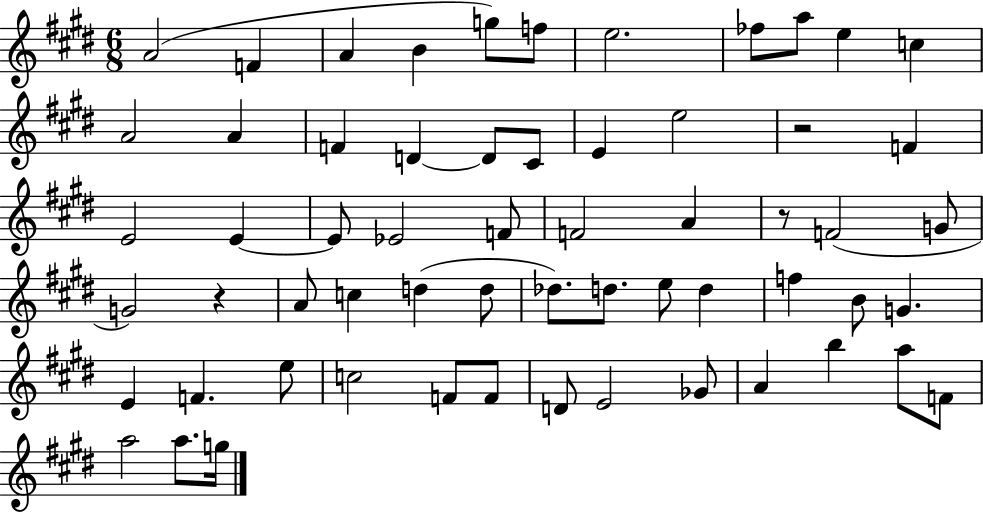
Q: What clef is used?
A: treble